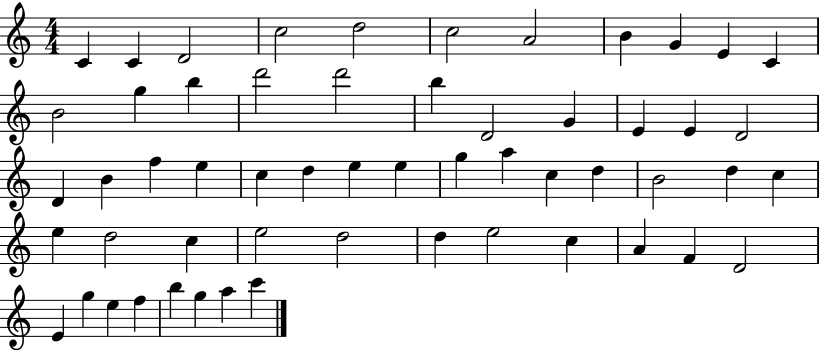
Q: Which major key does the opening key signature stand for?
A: C major